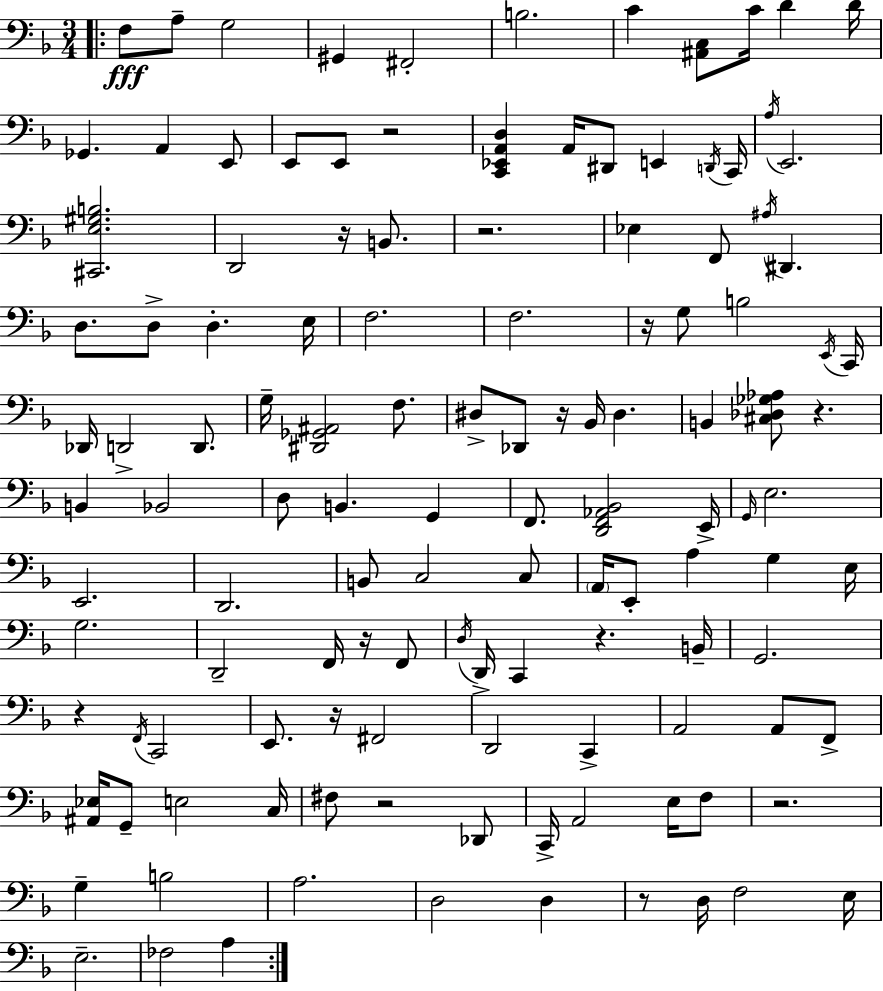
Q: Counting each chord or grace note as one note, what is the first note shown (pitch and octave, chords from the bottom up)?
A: F3